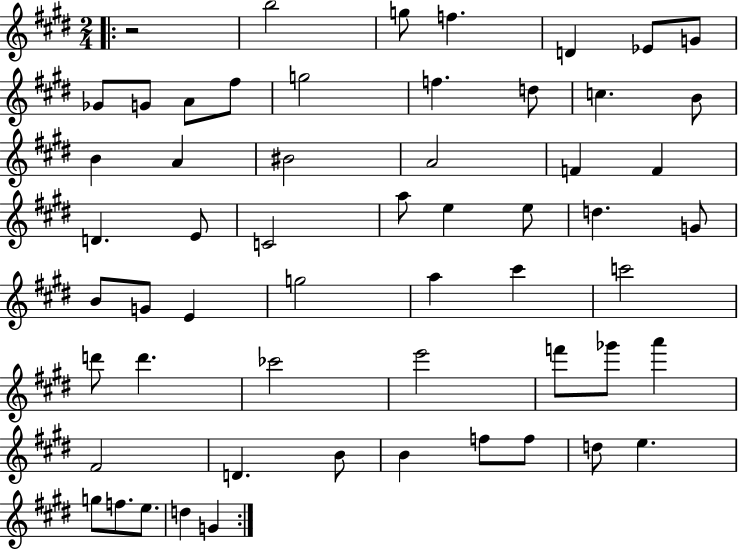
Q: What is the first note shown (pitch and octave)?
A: B5